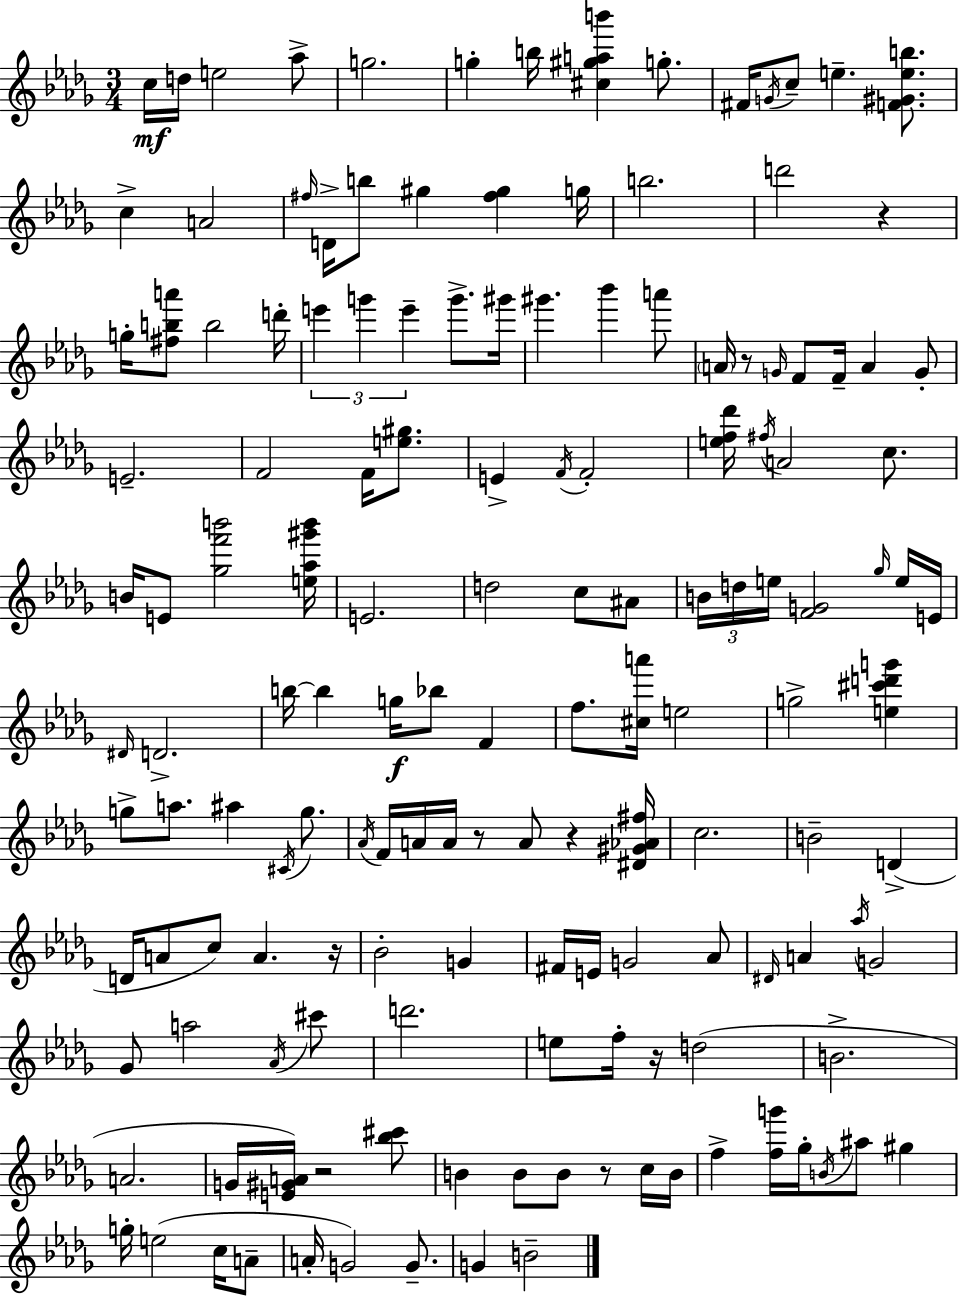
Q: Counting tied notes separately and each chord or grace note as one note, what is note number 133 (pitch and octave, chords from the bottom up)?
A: G5